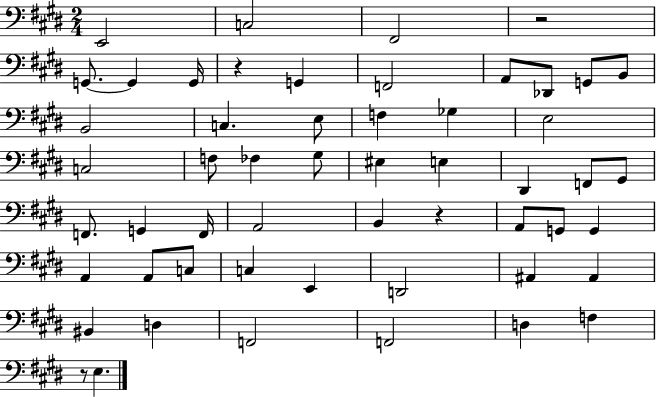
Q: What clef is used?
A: bass